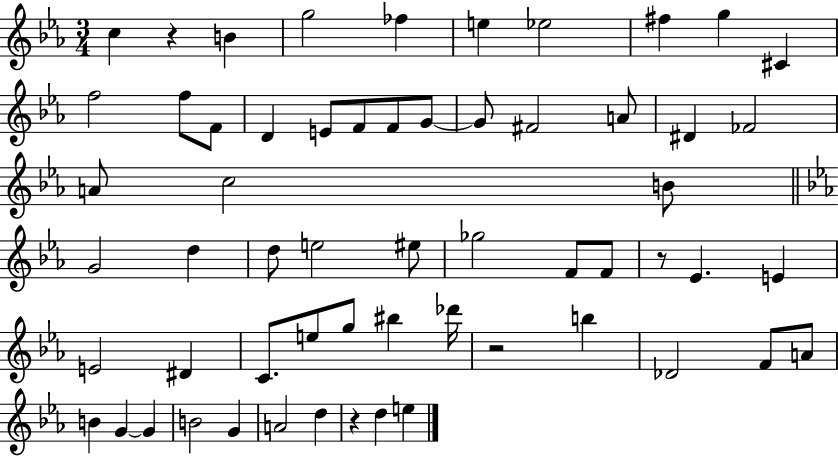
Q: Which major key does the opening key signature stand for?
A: Eb major